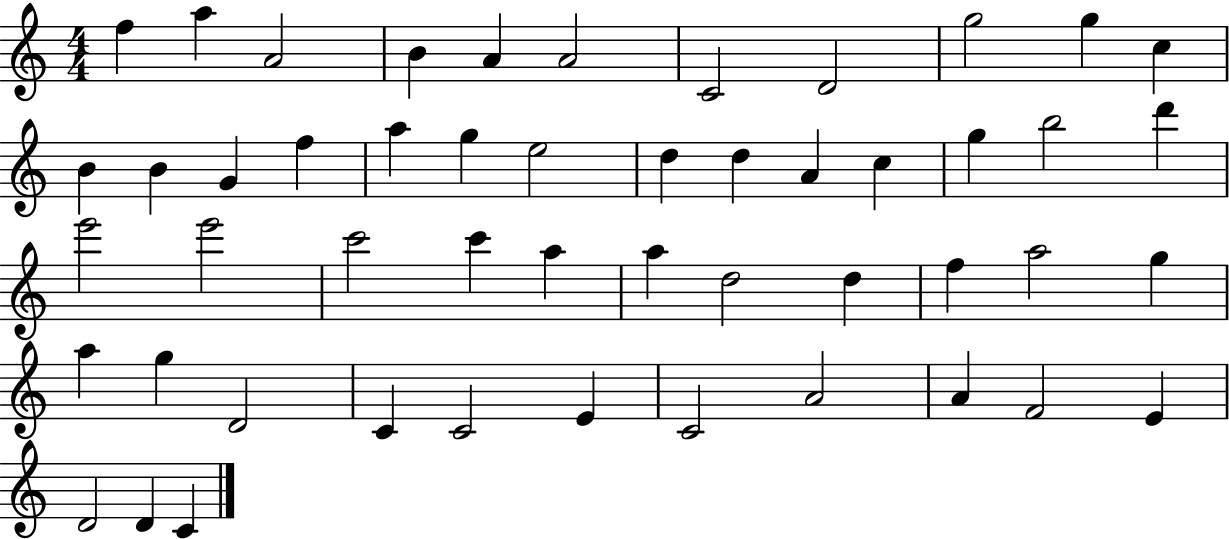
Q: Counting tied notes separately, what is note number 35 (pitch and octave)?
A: A5